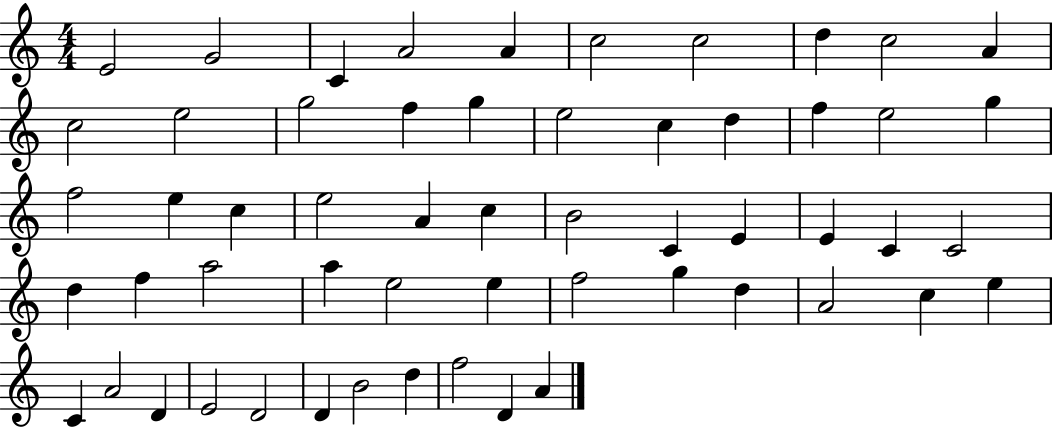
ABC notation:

X:1
T:
M:4/4
L:1/8
K:C
E4 G4 | C2 A4 A2 | c4 c4 | d2 c4 A2 |
c4 e4 | g4 f2 g2 | e4 c2 d2 | f2 e4 g2 |
f4 e2 c2 | e4 A2 c2 | B4 C2 E2 | E2 C2 C4 |
d2 f2 a4 | a2 e4 e2 | f4 g2 d2 | A4 c2 e2 |
C2 A4 D2 | E4 D4 | D2 B4 d2 | f4 D2 A2 |]